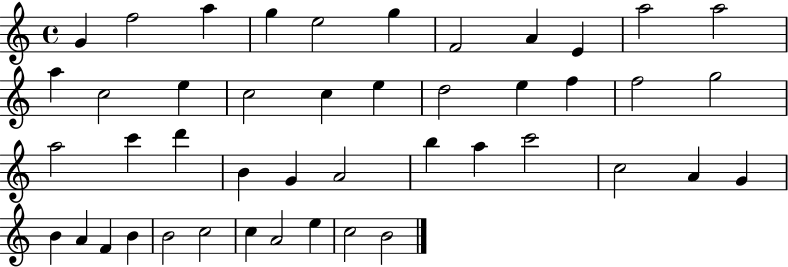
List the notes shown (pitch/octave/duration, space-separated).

G4/q F5/h A5/q G5/q E5/h G5/q F4/h A4/q E4/q A5/h A5/h A5/q C5/h E5/q C5/h C5/q E5/q D5/h E5/q F5/q F5/h G5/h A5/h C6/q D6/q B4/q G4/q A4/h B5/q A5/q C6/h C5/h A4/q G4/q B4/q A4/q F4/q B4/q B4/h C5/h C5/q A4/h E5/q C5/h B4/h